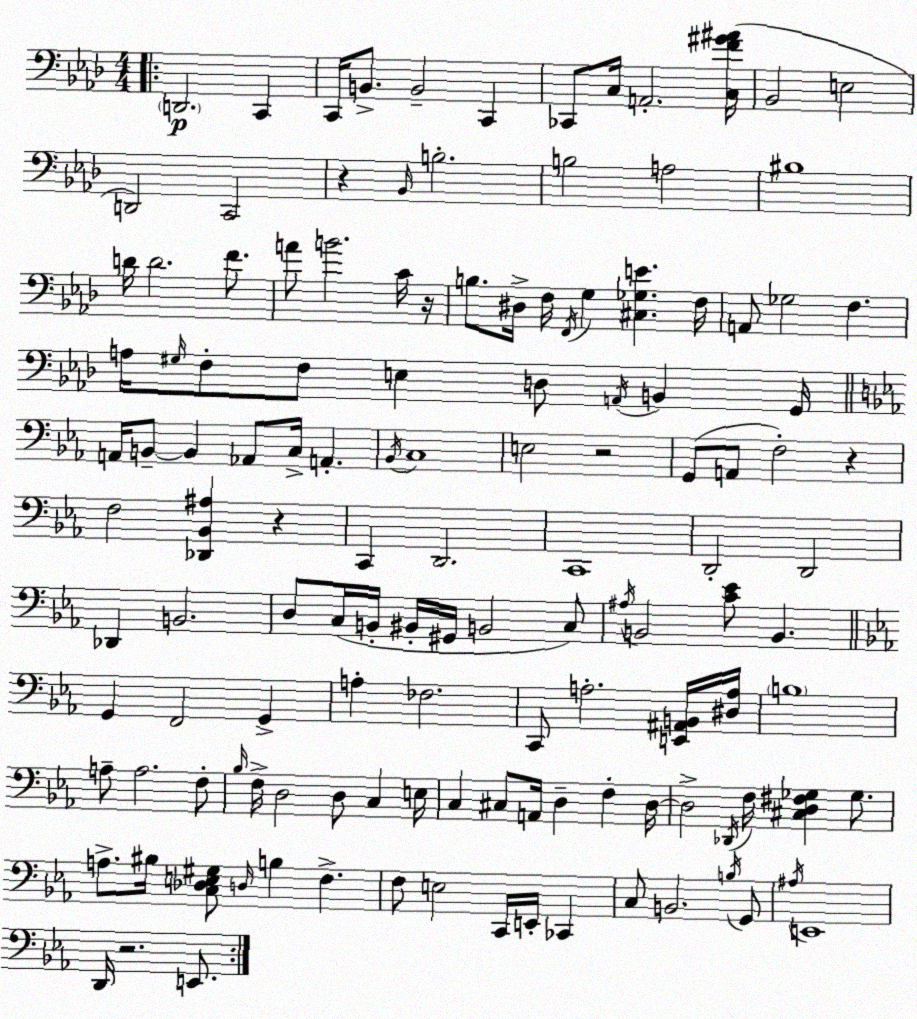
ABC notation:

X:1
T:
M:4/4
L:1/8
K:Fm clef=bass
|: !p!=D,,6 C,,2 | C,,/2 !accent!=B,,3/2 !tenuto!=B,,4 C,,2 | _C,, =C,/2 .=A,,6 ([=C,F^G^A]/2 | B,,4 =E,4 |
=D,,4) C,,4 | z2 {B,,/2} .=B,6 | =B,4 =A,4 | ^B,8 |
=D/2 =D6 F3/2 | =A =B6 C/2 z/2 | =B,3/2 !accent!^D,/2 F,/2 {/F,,/2} G,2 [^C,_G,=E]3 F,/2 | =A,, _G,4 F,3 |
=A,/2 {^G,/2} .F, F, =E,2 =D, {/=A,,/2} =B,,2 =G,,/2 ||
K:Cm clef=bass
=A,,/2 !tenuto!=B,,- =B,,2 _A,, !accent!C,/2 .=A,,3 | {/B,,/2} C,8 | =E,4 z4 | (G,, =A,, .F,4) z2 |
F,4 [_D,,B,,^A,]2 z2 | C,,2 D,,6 | C,,8 | .D,,4 D,,4 |
_D,,2 =B,,6 | D, (C,/2 .=B,,/2 .^B,,/2 ^G,,/2 =B,,4 C,) | {/^A,/2} =B,,4 [CE] =B,,3 ||
K:Eb clef=bass
G,,2 F,,4 !accent!G,,2 | .=A,2 _F,6 | C,, .=A,6 [=E,,^A,,=B,,]/2 [^D,=A,]/2 | =B,8 |
!tenuto!=A, =A,6 .F, | {B,/2} !accent!F,/2 D,4 D, C,2 =E,/2 | C,2 ^C, =A,,/2 !tenuto!D,2 .F,2 D,/2- | !accent!D,4 {/_D,,/2} F,/2 [^C,=D,^F,_G,]2 _G,3/2 |
!accent!=A,3/2 ^B,/2 [C,_D,=E,^G,] {=D,/2} =B,2 !accent!F,3 | F, =E,4 C,,/2 .=E,,/2 _C,,2 | C, =B,,6 {/=B,/2} G,, | {/^A,/2} =E,,8 |
D,,/2 z6 =E,,3/2 :|